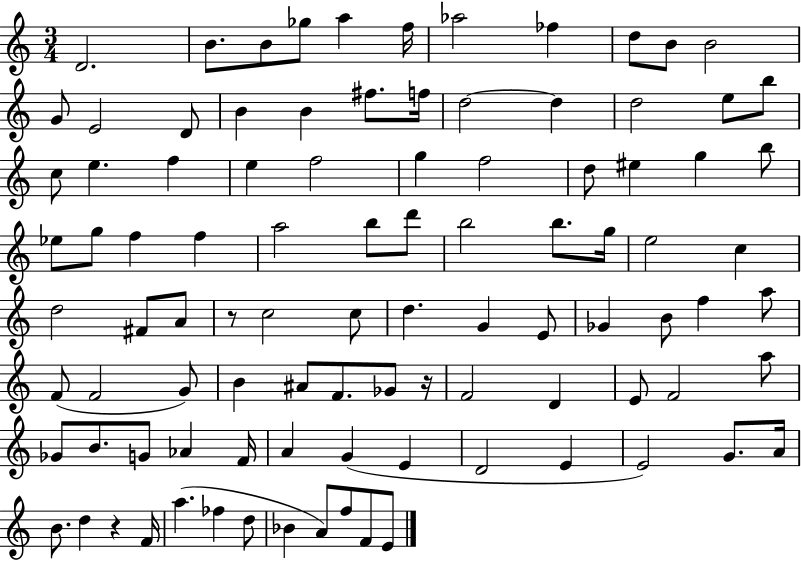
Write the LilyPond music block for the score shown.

{
  \clef treble
  \numericTimeSignature
  \time 3/4
  \key c \major
  d'2. | b'8. b'8 ges''8 a''4 f''16 | aes''2 fes''4 | d''8 b'8 b'2 | \break g'8 e'2 d'8 | b'4 b'4 fis''8. f''16 | d''2~ d''4 | d''2 e''8 b''8 | \break c''8 e''4. f''4 | e''4 f''2 | g''4 f''2 | d''8 eis''4 g''4 b''8 | \break ees''8 g''8 f''4 f''4 | a''2 b''8 d'''8 | b''2 b''8. g''16 | e''2 c''4 | \break d''2 fis'8 a'8 | r8 c''2 c''8 | d''4. g'4 e'8 | ges'4 b'8 f''4 a''8 | \break f'8( f'2 g'8) | b'4 ais'8 f'8. ges'8 r16 | f'2 d'4 | e'8 f'2 a''8 | \break ges'8 b'8. g'8 aes'4 f'16 | a'4 g'4( e'4 | d'2 e'4 | e'2) g'8. a'16 | \break b'8. d''4 r4 f'16 | a''4.( fes''4 d''8 | bes'4 a'8) f''8 f'8 e'8 | \bar "|."
}